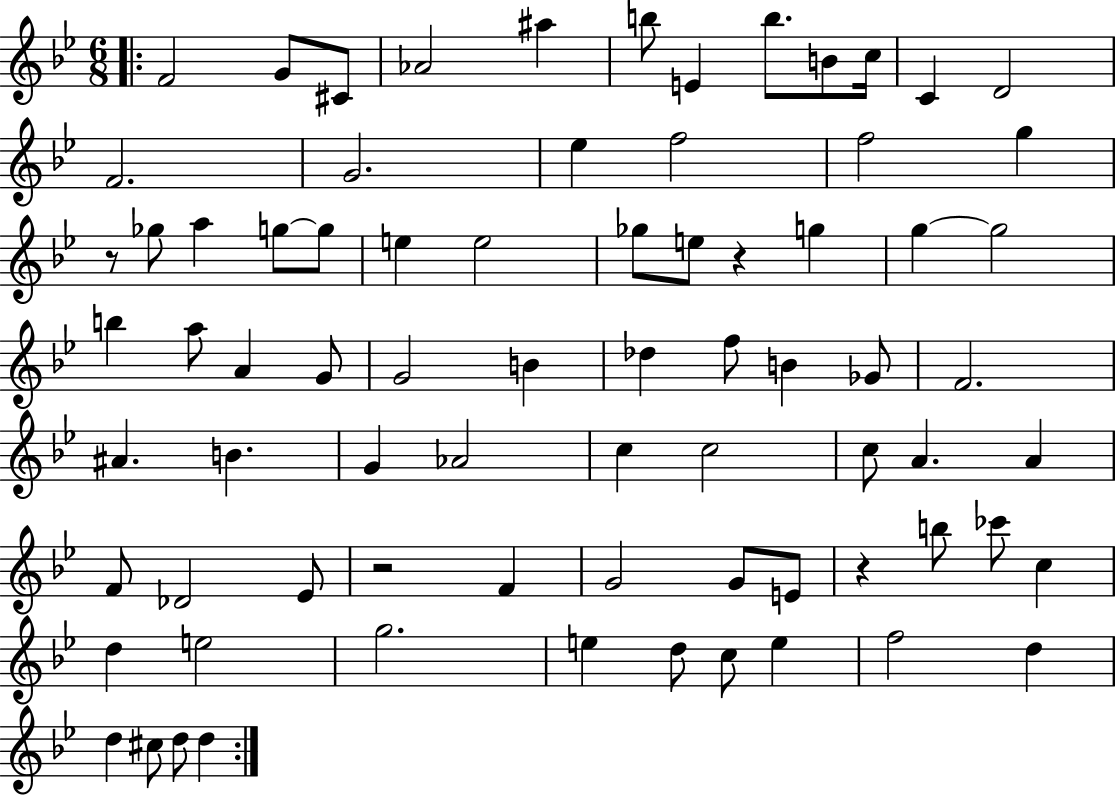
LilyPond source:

{
  \clef treble
  \numericTimeSignature
  \time 6/8
  \key bes \major
  \repeat volta 2 { \bar ".|:" f'2 g'8 cis'8 | aes'2 ais''4 | b''8 e'4 b''8. b'8 c''16 | c'4 d'2 | \break f'2. | g'2. | ees''4 f''2 | f''2 g''4 | \break r8 ges''8 a''4 g''8~ g''8 | e''4 e''2 | ges''8 e''8 r4 g''4 | g''4~ g''2 | \break b''4 a''8 a'4 g'8 | g'2 b'4 | des''4 f''8 b'4 ges'8 | f'2. | \break ais'4. b'4. | g'4 aes'2 | c''4 c''2 | c''8 a'4. a'4 | \break f'8 des'2 ees'8 | r2 f'4 | g'2 g'8 e'8 | r4 b''8 ces'''8 c''4 | \break d''4 e''2 | g''2. | e''4 d''8 c''8 e''4 | f''2 d''4 | \break d''4 cis''8 d''8 d''4 | }
}